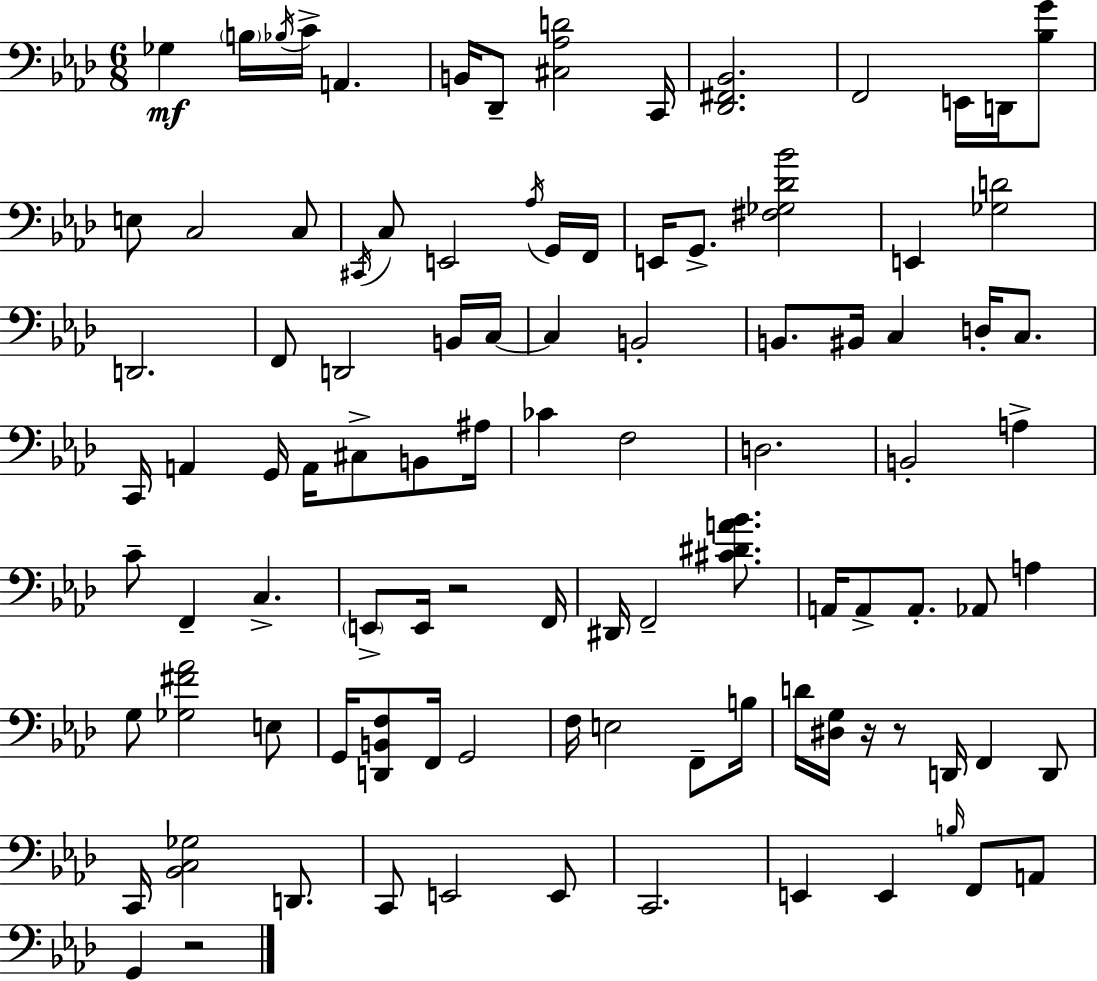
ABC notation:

X:1
T:
M:6/8
L:1/8
K:Fm clef=bass
!mf!_G,2 =B,/2 {/_B,/2} !accent!C/2 =A,,3 | =B,,/2 !tenuto!D,, [^C,A,=D]4 =C,,/2 | [D,,^F,,B,,]6 | F,,4 =E,,/2 =D,,/2 [B,G] |
=E, C,4 C, | {/^C,,/2} =C, =E,,4 {/A,/2} G,,/2 F,,/2 | =E,,/2 !accent!G,,3/2 [^F,_G,DB]4 | =E,,2 [_G,=D]4 |
=D,,6 | F,, =D,,4 =B,,/2 C,/2- | C,2 .=B,,4 | =B,,3/2 ^B,,/2 C,2 .=D,/2 C,3/2 |
C,,/2 =A,,2 G,,/2 =A,,/2 !accent!^C, =B,, ^A,/2 | _C2 F,4 | =D,6 | .=B,,4 !accent!=A,2 |
!tenuto!C !tenuto!F,,2 !accent!C,3 | !accent!=E,, =E,,/2 z4 F,,/2 | ^D,,/2 !tenuto!F,,4 [^C^D=AB]3/2 | =A,,/2 !accent!=A,, .=A,,3/2 _A,, =A,2 |
G, [_G,^FA]4 =E, | G,,/2 [=D,,=B,,F,] F,,/2 G,,4 | F,/2 =E,4 !tenuto!F,, =B,/2 | =D/2 [^D,G,]/2 z/2 z =D,,/2 F,,2 =D,, |
C,,/2 [B,,C,_G,]4 =D,,3/2 | C,, =E,,4 =E,, | C,,6 | =E,,2 =E,,2 {=B,/2} F,, =A,, |
G,,2 z4 |]